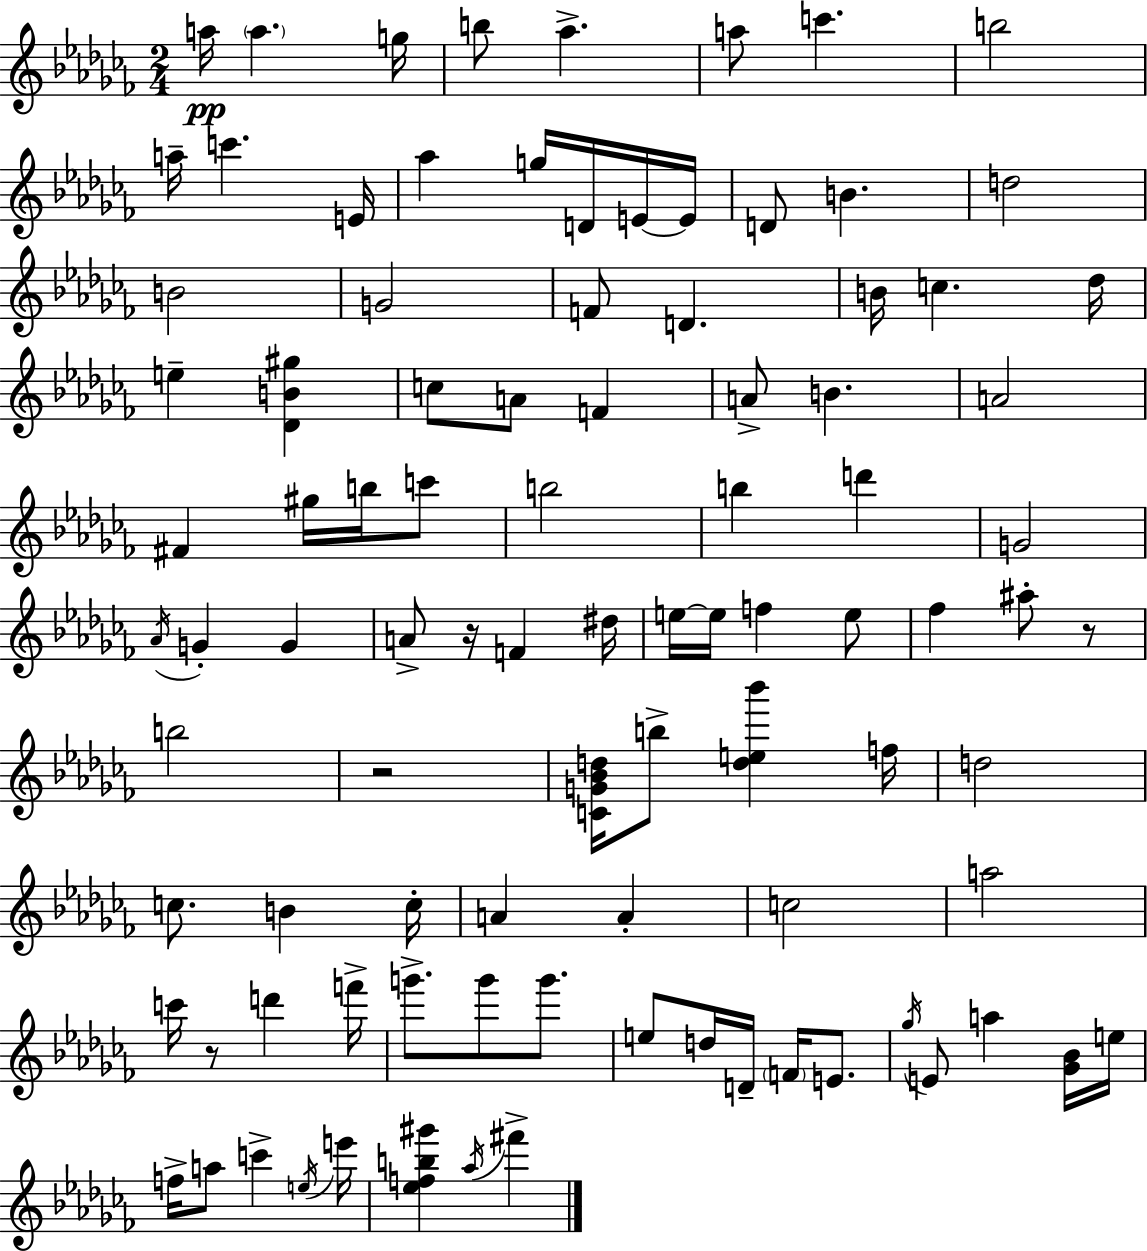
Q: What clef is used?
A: treble